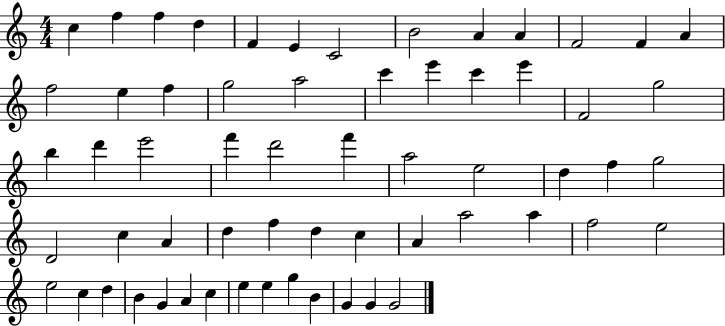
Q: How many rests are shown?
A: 0